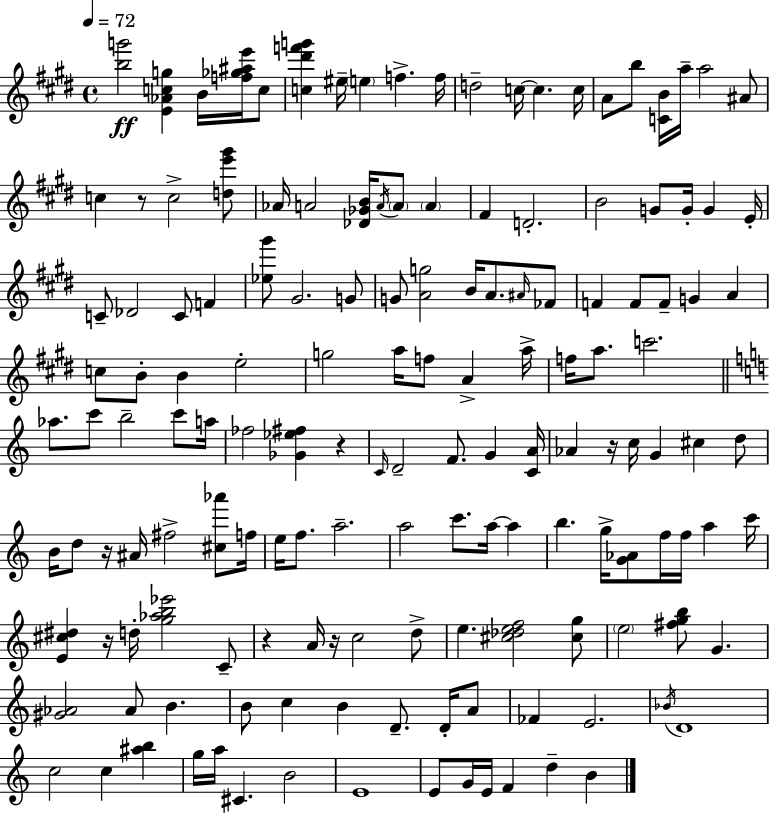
[B5,G6]/h [E4,Ab4,C5,G5]/q B4/s [F5,Gb5,A#5,E6]/s C5/e [C5,D#6,F6,G6]/q E#5/s E5/q F5/q. F5/s D5/h C5/s C5/q. C5/s A4/e B5/e [C4,B4]/s A5/s A5/h A#4/e C5/q R/e C5/h [D5,E6,G#6]/e Ab4/s A4/h [Db4,Gb4,B4]/s {A4/s} A4/e A4/q F#4/q D4/h. B4/h G4/e G4/s G4/q E4/s C4/e Db4/h C4/e F4/q [Eb5,G#6]/e G#4/h. G4/e G4/e [A4,G5]/h B4/s A4/e. {A#4/s} Fb4/e F4/q F4/e F4/e G4/q A4/q C5/e B4/e B4/q E5/h G5/h A5/s F5/e A4/q A5/s F5/s A5/e. C6/h. Ab5/e. C6/e B5/h C6/e A5/s Fb5/h [Gb4,Eb5,F#5]/q R/q {C4/s} D4/h F4/e. G4/q [C4,A4]/s Ab4/q R/s C5/s G4/q C#5/q D5/e B4/s D5/e R/s A#4/s F#5/h [C#5,Ab6]/e F5/s E5/s F5/e. A5/h. A5/h C6/e. A5/s A5/q B5/q. G5/s [G4,Ab4]/e F5/s F5/s A5/q C6/s [E4,C#5,D#5]/q R/s D5/s [G5,Ab5,B5,Eb6]/h C4/e R/q A4/s R/s C5/h D5/e E5/q. [C#5,Db5,E5,F5]/h [C#5,G5]/e E5/h [F#5,G5,B5]/e G4/q. [G#4,Ab4]/h Ab4/e B4/q. B4/e C5/q B4/q D4/e. D4/s A4/e Fb4/q E4/h. {Bb4/s} D4/w C5/h C5/q [A#5,B5]/q G5/s A5/s C#4/q. B4/h E4/w E4/e G4/s E4/s F4/q D5/q B4/q